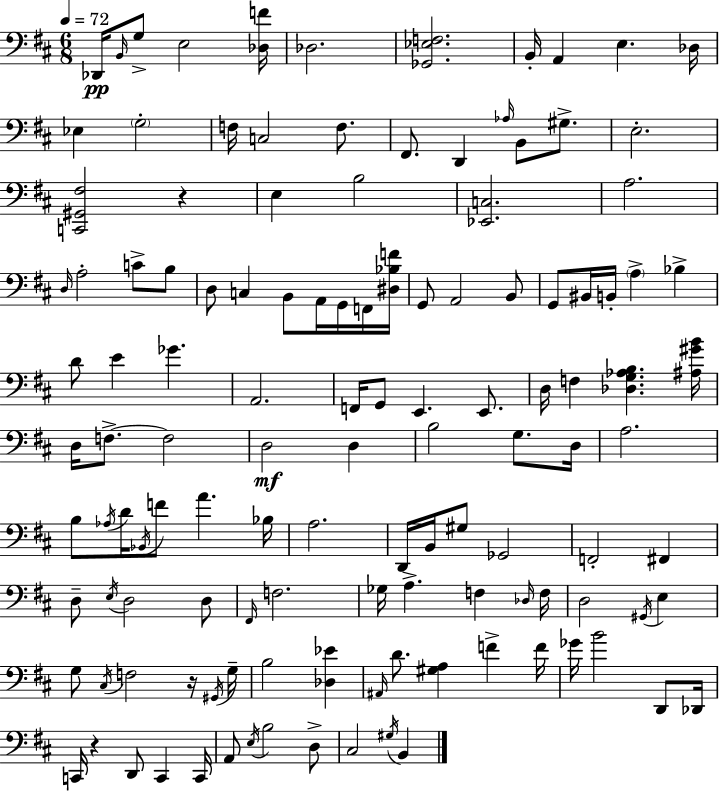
Db2/s {B2/s} G3/e E3/h [Db3,F4]/s Db3/h. [Gb2,Eb3,F3]/h. B2/s A2/q E3/q. Db3/s Eb3/q G3/h F3/s C3/h F3/e. F#2/e. D2/q {Ab3/s} B2/e G#3/e. E3/h. [C2,G#2,F#3]/h R/q E3/q B3/h [Eb2,C3]/h. A3/h. {D3/s} A3/h C4/e B3/e D3/e C3/q B2/e A2/s G2/s F2/s [D#3,Bb3,F4]/s G2/e A2/h B2/e G2/e B#2/s B2/s A3/q Bb3/q D4/e E4/q Gb4/q. A2/h. F2/s G2/e E2/q. E2/e. D3/s F3/q [Db3,G3,Ab3,B3]/q. [A#3,G#4,B4]/s D3/s F3/e. F3/h D3/h D3/q B3/h G3/e. D3/s A3/h. B3/e {Ab3/s} D4/s {Bb2/s} F4/e A4/q. Bb3/s A3/h. D2/s B2/s G#3/e Gb2/h F2/h F#2/q D3/e {E3/s} D3/h D3/e {F#2/s} F3/h. Gb3/s A3/q. F3/q {Db3/s} F3/s D3/h {G#2/s} E3/q G3/e {C#3/s} F3/h R/s {G#2/s} G3/s B3/h [Db3,Eb4]/q {A#2/s} D4/e. [G#3,A3]/q F4/q F4/s Gb4/s B4/h D2/e Db2/s C2/s R/q D2/e C2/q C2/s A2/e {E3/s} B3/h D3/e C#3/h {G#3/s} B2/q